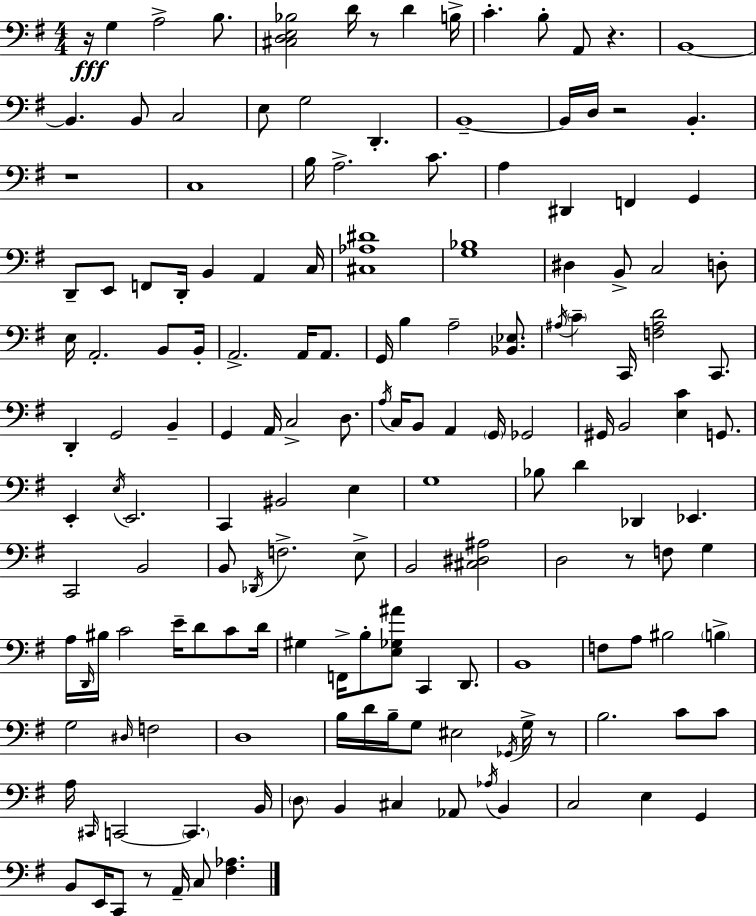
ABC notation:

X:1
T:
M:4/4
L:1/8
K:Em clef=bass
!fff!z/2 G,2 !accent!A,4 B,3/2 | [^C,D,E,_B,]4 D/2 z D2 !accent!=B,/2 | .C3 .B, A,, z3 | B,,8- |
B,,3 B,, C,4 | E, G,4 .D,,3 | !tenuto!B,,8- | B,,/2 D,/2 z4 .B,,3 |
z8 | C,8 | B,/2 !accent!A,6 C3/2 | A,2 ^D,,2 =F,,2 G,,2 |
!tenuto!D,, E,, =F,, .D,,/2 B,,2 A,,2 C,/2 | [^C,_A,^D]8 | [G,_B,]8 | ^D,2 !accent!B,, C,4 .=D, |
E,/2 .A,,6 B,, .B,,/2 | !accent!A,,6 A,,/2 A,,3/2 | G,,/2 B,2 !tenuto!A,4 [_B,,_E,]3/2 | {/^A,/2} !tenuto!C2 C,,/2 [=F,^A,D]4 C,,3/2 |
.D,,2 G,,4 !tenuto!B,,2 | G,,2 A,,/2 !accent!C,4 D,3/2 | {/A,/2} C,/2 B,, A,,2 G,,/2 _G,,4 | ^G,,/2 B,,4 [E,C]2 =G,,3/2 |
.E,,2 {/E,/2} E,,6 | C,,2 ^B,,4 E,2 | G,8 | _B, D2 _D,,2 _E,,3 |
C,,4 B,,4 | B,, {/_D,,/2} !accent!=F,6 !accent!E, | B,,4 [^C,^D,^A,]4 | D,4 z =F, G,2 |
A,/2 {D,,/2} ^B,/2 C4 !tenuto!E/2 D C D/2 | ^G,2 !accent!=F,,/2 .B, [E,_G,^A] C,,2 D,,3/2 | B,,8 | =F, A, ^B,4 !accent!=B,2 |
G,4 {^D,/2} =F,4 | D,8 | B,/2 D/2 !tenuto!B,/2 G, ^E,4 {/_G,,/2} !accent!=G,/2 z | B,6 C C |
A,/2 {^C,,/2} =C,,4- =C,,3 B,,/2 | D, B,,2 ^C,2 _A,, {/_A,/2} B,,2 | C,4 E,2 G,,2 | B,, E,,/2 C,, z !tenuto!A,,/2 C, [F,_A,]3 |]